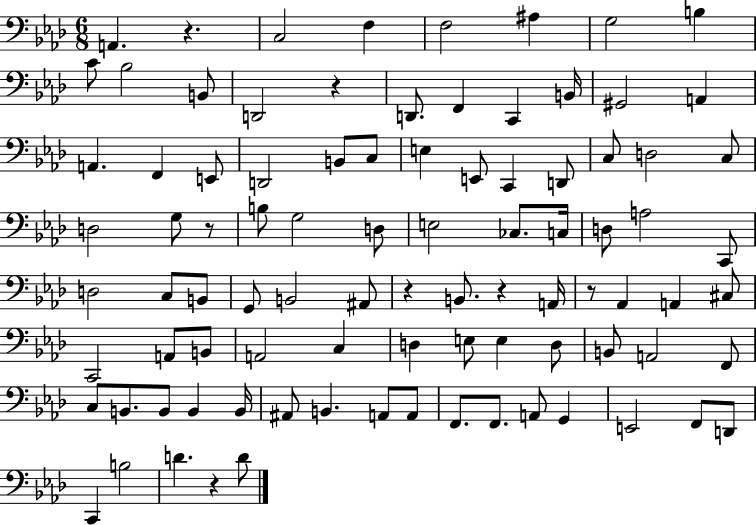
X:1
T:
M:6/8
L:1/8
K:Ab clef=bass
=A,,3 z3 | C,4 F,2 | F,4 ^A,2 | G,4 =B,2 |
C B,4 =B,, | =D,,4 z2 | =D,,3/2 F,,2 C,,2 =B,,/2 | ^G,,4 =A,,2 |
=A,,3 F,,2 =E,, | =D,,4 =B,, C, | =E,2 =E,, C,,2 =D,, | C, =D,4 C, |
=D,4 G, z | =B, G,4 =D, | =E,4 _C,3/2 =C,/2 | =D, =A,4 C,, |
=D,4 C, =B,, | G,, =B,,4 ^A,, | z2 =B,,3/2 z2 =A,,/2 | z A,,2 =A,,2 ^C, |
C,,4 =A,, =B,, | =A,,4 C,2 | =D,2 =E, =E,2 =D, | =B,, =A,,4 F,, |
C, =B,,3/2 =B,, =B,,2 =B,,/2 | ^A,, =B,,3 =A,, =A,, | F,,3/2 F,,3/2 =A,, G,,2 | =E,,4 F,, =D,, |
C,,2 =B,4 | =D3 z2 =D |]